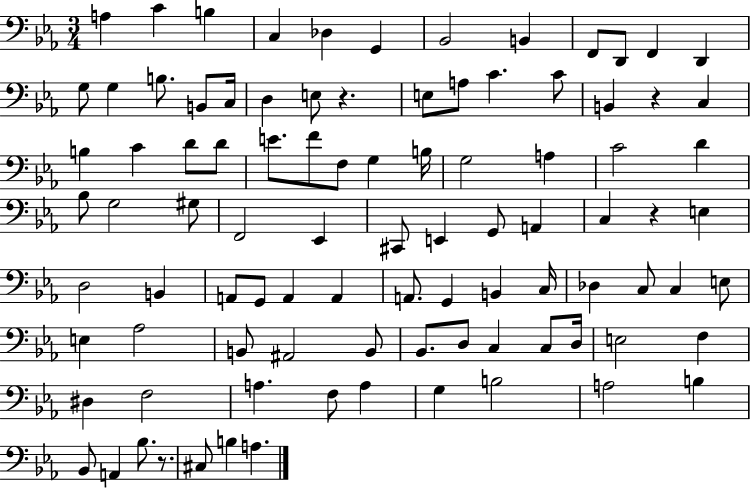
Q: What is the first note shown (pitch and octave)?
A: A3